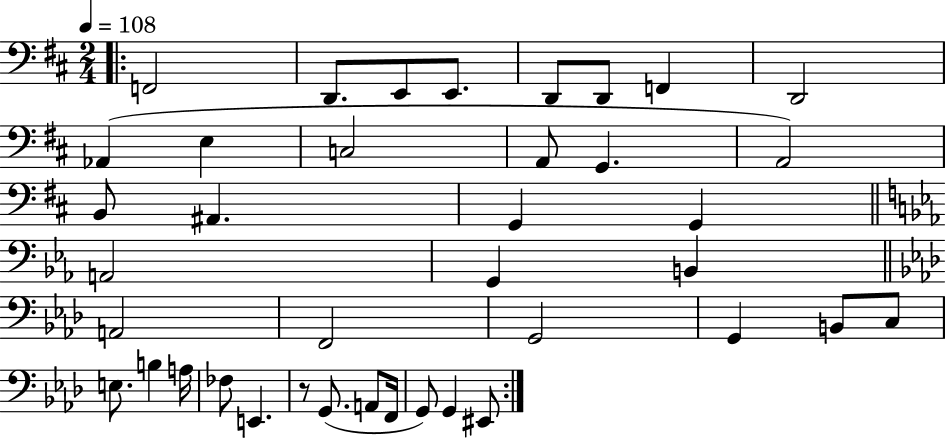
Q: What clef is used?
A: bass